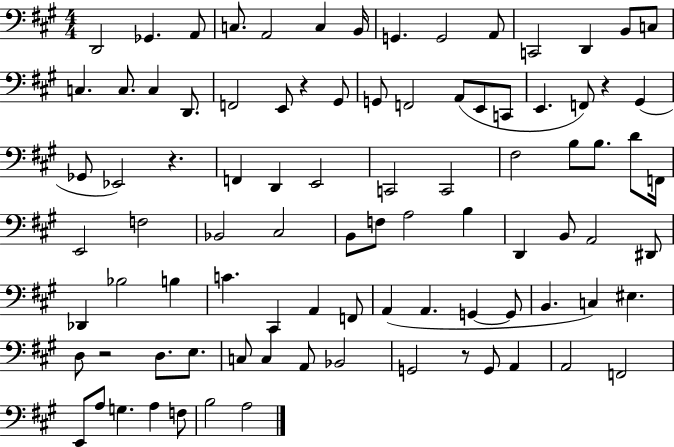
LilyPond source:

{
  \clef bass
  \numericTimeSignature
  \time 4/4
  \key a \major
  d,2 ges,4. a,8 | c8. a,2 c4 b,16 | g,4. g,2 a,8 | c,2 d,4 b,8 c8 | \break c4. c8. c4 d,8. | f,2 e,8 r4 gis,8 | g,8 f,2 a,8( e,8 c,8 | e,4. f,8) r4 gis,4( | \break ges,8 ees,2) r4. | f,4 d,4 e,2 | c,2 c,2 | fis2 b8 b8. d'8 f,16 | \break e,2 f2 | bes,2 cis2 | b,8 f8 a2 b4 | d,4 b,8 a,2 dis,8 | \break des,4 bes2 b4 | c'4. cis,4 a,4 f,8 | a,4( a,4. g,4~ g,8 | b,4. c4) eis4. | \break d8 r2 d8. e8. | c8 c4 a,8 bes,2 | g,2 r8 g,8 a,4 | a,2 f,2 | \break e,8 a8 g4. a4 f8 | b2 a2 | \bar "|."
}